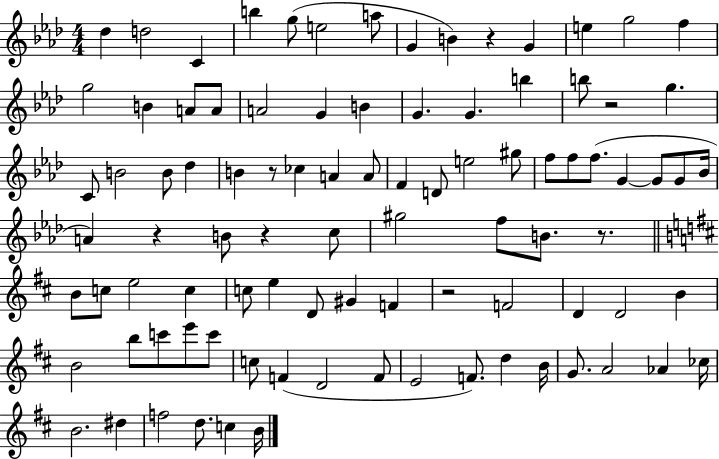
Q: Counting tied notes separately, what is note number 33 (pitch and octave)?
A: A4